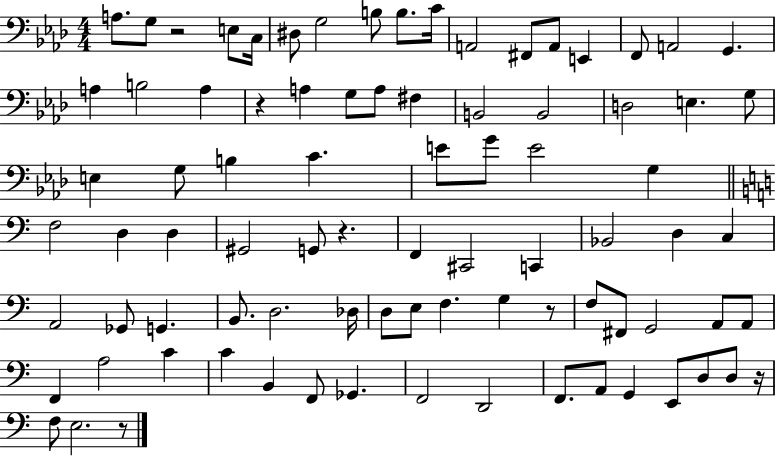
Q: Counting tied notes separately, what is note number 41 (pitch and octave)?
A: G2